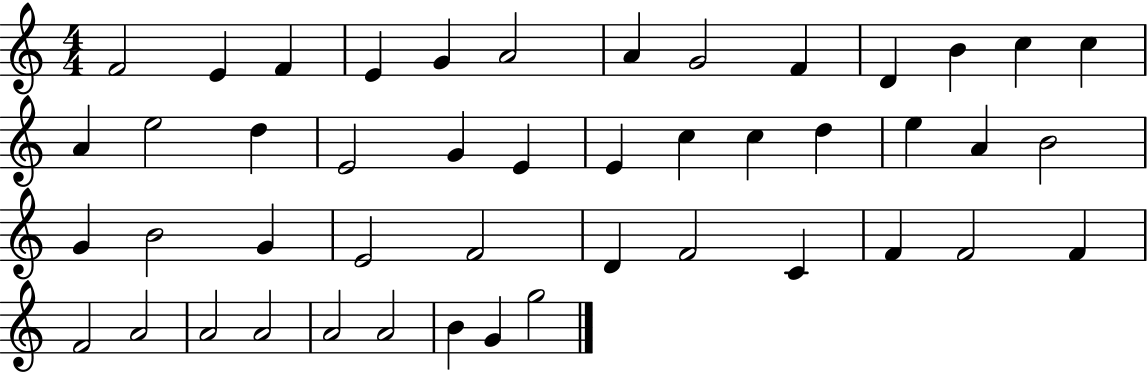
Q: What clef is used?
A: treble